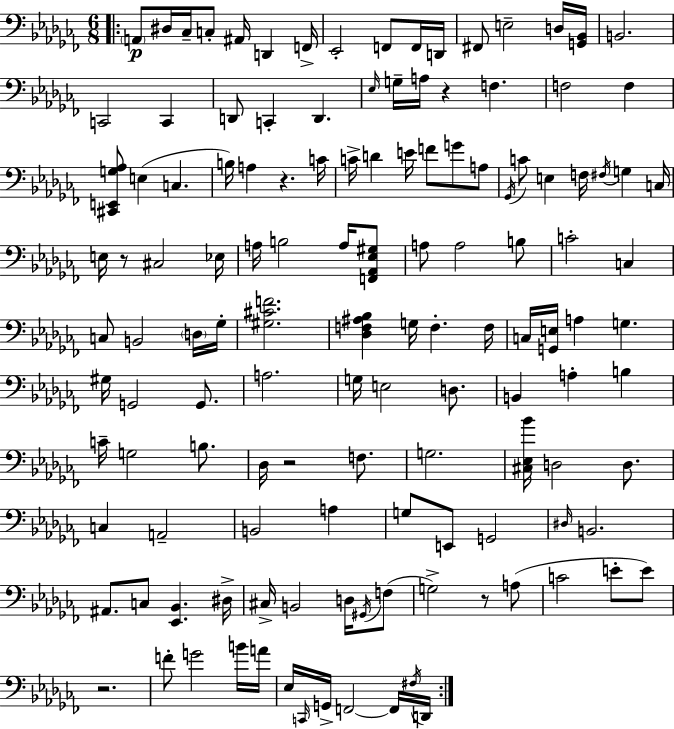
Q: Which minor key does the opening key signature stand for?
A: Ab minor